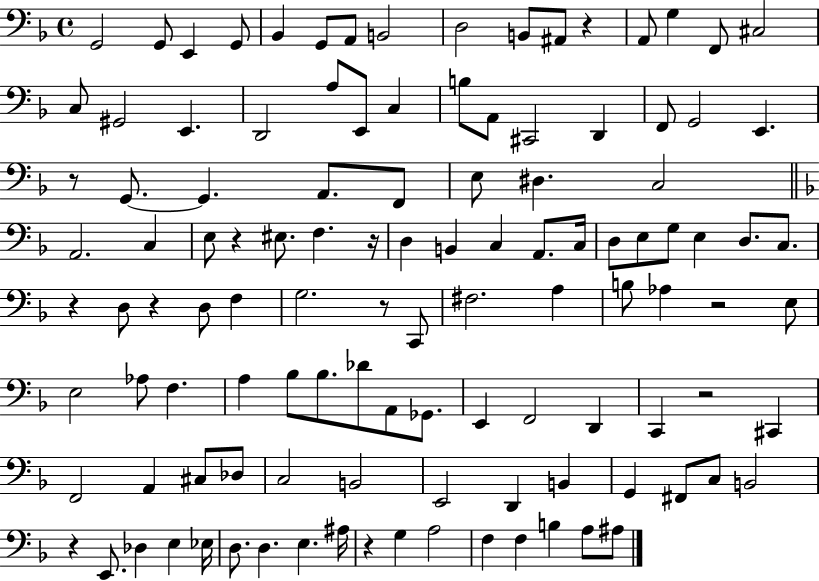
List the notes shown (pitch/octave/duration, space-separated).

G2/h G2/e E2/q G2/e Bb2/q G2/e A2/e B2/h D3/h B2/e A#2/e R/q A2/e G3/q F2/e C#3/h C3/e G#2/h E2/q. D2/h A3/e E2/e C3/q B3/e A2/e C#2/h D2/q F2/e G2/h E2/q. R/e G2/e. G2/q. A2/e. F2/e E3/e D#3/q. C3/h A2/h. C3/q E3/e R/q E#3/e. F3/q. R/s D3/q B2/q C3/q A2/e. C3/s D3/e E3/e G3/e E3/q D3/e. C3/e. R/q D3/e R/q D3/e F3/q G3/h. R/e C2/e F#3/h. A3/q B3/e Ab3/q R/h E3/e E3/h Ab3/e F3/q. A3/q Bb3/e Bb3/e. Db4/e A2/e Gb2/e. E2/q F2/h D2/q C2/q R/h C#2/q F2/h A2/q C#3/e Db3/e C3/h B2/h E2/h D2/q B2/q G2/q F#2/e C3/e B2/h R/q E2/e. Db3/q E3/q Eb3/s D3/e. D3/q. E3/q. A#3/s R/q G3/q A3/h F3/q F3/q B3/q A3/e A#3/e